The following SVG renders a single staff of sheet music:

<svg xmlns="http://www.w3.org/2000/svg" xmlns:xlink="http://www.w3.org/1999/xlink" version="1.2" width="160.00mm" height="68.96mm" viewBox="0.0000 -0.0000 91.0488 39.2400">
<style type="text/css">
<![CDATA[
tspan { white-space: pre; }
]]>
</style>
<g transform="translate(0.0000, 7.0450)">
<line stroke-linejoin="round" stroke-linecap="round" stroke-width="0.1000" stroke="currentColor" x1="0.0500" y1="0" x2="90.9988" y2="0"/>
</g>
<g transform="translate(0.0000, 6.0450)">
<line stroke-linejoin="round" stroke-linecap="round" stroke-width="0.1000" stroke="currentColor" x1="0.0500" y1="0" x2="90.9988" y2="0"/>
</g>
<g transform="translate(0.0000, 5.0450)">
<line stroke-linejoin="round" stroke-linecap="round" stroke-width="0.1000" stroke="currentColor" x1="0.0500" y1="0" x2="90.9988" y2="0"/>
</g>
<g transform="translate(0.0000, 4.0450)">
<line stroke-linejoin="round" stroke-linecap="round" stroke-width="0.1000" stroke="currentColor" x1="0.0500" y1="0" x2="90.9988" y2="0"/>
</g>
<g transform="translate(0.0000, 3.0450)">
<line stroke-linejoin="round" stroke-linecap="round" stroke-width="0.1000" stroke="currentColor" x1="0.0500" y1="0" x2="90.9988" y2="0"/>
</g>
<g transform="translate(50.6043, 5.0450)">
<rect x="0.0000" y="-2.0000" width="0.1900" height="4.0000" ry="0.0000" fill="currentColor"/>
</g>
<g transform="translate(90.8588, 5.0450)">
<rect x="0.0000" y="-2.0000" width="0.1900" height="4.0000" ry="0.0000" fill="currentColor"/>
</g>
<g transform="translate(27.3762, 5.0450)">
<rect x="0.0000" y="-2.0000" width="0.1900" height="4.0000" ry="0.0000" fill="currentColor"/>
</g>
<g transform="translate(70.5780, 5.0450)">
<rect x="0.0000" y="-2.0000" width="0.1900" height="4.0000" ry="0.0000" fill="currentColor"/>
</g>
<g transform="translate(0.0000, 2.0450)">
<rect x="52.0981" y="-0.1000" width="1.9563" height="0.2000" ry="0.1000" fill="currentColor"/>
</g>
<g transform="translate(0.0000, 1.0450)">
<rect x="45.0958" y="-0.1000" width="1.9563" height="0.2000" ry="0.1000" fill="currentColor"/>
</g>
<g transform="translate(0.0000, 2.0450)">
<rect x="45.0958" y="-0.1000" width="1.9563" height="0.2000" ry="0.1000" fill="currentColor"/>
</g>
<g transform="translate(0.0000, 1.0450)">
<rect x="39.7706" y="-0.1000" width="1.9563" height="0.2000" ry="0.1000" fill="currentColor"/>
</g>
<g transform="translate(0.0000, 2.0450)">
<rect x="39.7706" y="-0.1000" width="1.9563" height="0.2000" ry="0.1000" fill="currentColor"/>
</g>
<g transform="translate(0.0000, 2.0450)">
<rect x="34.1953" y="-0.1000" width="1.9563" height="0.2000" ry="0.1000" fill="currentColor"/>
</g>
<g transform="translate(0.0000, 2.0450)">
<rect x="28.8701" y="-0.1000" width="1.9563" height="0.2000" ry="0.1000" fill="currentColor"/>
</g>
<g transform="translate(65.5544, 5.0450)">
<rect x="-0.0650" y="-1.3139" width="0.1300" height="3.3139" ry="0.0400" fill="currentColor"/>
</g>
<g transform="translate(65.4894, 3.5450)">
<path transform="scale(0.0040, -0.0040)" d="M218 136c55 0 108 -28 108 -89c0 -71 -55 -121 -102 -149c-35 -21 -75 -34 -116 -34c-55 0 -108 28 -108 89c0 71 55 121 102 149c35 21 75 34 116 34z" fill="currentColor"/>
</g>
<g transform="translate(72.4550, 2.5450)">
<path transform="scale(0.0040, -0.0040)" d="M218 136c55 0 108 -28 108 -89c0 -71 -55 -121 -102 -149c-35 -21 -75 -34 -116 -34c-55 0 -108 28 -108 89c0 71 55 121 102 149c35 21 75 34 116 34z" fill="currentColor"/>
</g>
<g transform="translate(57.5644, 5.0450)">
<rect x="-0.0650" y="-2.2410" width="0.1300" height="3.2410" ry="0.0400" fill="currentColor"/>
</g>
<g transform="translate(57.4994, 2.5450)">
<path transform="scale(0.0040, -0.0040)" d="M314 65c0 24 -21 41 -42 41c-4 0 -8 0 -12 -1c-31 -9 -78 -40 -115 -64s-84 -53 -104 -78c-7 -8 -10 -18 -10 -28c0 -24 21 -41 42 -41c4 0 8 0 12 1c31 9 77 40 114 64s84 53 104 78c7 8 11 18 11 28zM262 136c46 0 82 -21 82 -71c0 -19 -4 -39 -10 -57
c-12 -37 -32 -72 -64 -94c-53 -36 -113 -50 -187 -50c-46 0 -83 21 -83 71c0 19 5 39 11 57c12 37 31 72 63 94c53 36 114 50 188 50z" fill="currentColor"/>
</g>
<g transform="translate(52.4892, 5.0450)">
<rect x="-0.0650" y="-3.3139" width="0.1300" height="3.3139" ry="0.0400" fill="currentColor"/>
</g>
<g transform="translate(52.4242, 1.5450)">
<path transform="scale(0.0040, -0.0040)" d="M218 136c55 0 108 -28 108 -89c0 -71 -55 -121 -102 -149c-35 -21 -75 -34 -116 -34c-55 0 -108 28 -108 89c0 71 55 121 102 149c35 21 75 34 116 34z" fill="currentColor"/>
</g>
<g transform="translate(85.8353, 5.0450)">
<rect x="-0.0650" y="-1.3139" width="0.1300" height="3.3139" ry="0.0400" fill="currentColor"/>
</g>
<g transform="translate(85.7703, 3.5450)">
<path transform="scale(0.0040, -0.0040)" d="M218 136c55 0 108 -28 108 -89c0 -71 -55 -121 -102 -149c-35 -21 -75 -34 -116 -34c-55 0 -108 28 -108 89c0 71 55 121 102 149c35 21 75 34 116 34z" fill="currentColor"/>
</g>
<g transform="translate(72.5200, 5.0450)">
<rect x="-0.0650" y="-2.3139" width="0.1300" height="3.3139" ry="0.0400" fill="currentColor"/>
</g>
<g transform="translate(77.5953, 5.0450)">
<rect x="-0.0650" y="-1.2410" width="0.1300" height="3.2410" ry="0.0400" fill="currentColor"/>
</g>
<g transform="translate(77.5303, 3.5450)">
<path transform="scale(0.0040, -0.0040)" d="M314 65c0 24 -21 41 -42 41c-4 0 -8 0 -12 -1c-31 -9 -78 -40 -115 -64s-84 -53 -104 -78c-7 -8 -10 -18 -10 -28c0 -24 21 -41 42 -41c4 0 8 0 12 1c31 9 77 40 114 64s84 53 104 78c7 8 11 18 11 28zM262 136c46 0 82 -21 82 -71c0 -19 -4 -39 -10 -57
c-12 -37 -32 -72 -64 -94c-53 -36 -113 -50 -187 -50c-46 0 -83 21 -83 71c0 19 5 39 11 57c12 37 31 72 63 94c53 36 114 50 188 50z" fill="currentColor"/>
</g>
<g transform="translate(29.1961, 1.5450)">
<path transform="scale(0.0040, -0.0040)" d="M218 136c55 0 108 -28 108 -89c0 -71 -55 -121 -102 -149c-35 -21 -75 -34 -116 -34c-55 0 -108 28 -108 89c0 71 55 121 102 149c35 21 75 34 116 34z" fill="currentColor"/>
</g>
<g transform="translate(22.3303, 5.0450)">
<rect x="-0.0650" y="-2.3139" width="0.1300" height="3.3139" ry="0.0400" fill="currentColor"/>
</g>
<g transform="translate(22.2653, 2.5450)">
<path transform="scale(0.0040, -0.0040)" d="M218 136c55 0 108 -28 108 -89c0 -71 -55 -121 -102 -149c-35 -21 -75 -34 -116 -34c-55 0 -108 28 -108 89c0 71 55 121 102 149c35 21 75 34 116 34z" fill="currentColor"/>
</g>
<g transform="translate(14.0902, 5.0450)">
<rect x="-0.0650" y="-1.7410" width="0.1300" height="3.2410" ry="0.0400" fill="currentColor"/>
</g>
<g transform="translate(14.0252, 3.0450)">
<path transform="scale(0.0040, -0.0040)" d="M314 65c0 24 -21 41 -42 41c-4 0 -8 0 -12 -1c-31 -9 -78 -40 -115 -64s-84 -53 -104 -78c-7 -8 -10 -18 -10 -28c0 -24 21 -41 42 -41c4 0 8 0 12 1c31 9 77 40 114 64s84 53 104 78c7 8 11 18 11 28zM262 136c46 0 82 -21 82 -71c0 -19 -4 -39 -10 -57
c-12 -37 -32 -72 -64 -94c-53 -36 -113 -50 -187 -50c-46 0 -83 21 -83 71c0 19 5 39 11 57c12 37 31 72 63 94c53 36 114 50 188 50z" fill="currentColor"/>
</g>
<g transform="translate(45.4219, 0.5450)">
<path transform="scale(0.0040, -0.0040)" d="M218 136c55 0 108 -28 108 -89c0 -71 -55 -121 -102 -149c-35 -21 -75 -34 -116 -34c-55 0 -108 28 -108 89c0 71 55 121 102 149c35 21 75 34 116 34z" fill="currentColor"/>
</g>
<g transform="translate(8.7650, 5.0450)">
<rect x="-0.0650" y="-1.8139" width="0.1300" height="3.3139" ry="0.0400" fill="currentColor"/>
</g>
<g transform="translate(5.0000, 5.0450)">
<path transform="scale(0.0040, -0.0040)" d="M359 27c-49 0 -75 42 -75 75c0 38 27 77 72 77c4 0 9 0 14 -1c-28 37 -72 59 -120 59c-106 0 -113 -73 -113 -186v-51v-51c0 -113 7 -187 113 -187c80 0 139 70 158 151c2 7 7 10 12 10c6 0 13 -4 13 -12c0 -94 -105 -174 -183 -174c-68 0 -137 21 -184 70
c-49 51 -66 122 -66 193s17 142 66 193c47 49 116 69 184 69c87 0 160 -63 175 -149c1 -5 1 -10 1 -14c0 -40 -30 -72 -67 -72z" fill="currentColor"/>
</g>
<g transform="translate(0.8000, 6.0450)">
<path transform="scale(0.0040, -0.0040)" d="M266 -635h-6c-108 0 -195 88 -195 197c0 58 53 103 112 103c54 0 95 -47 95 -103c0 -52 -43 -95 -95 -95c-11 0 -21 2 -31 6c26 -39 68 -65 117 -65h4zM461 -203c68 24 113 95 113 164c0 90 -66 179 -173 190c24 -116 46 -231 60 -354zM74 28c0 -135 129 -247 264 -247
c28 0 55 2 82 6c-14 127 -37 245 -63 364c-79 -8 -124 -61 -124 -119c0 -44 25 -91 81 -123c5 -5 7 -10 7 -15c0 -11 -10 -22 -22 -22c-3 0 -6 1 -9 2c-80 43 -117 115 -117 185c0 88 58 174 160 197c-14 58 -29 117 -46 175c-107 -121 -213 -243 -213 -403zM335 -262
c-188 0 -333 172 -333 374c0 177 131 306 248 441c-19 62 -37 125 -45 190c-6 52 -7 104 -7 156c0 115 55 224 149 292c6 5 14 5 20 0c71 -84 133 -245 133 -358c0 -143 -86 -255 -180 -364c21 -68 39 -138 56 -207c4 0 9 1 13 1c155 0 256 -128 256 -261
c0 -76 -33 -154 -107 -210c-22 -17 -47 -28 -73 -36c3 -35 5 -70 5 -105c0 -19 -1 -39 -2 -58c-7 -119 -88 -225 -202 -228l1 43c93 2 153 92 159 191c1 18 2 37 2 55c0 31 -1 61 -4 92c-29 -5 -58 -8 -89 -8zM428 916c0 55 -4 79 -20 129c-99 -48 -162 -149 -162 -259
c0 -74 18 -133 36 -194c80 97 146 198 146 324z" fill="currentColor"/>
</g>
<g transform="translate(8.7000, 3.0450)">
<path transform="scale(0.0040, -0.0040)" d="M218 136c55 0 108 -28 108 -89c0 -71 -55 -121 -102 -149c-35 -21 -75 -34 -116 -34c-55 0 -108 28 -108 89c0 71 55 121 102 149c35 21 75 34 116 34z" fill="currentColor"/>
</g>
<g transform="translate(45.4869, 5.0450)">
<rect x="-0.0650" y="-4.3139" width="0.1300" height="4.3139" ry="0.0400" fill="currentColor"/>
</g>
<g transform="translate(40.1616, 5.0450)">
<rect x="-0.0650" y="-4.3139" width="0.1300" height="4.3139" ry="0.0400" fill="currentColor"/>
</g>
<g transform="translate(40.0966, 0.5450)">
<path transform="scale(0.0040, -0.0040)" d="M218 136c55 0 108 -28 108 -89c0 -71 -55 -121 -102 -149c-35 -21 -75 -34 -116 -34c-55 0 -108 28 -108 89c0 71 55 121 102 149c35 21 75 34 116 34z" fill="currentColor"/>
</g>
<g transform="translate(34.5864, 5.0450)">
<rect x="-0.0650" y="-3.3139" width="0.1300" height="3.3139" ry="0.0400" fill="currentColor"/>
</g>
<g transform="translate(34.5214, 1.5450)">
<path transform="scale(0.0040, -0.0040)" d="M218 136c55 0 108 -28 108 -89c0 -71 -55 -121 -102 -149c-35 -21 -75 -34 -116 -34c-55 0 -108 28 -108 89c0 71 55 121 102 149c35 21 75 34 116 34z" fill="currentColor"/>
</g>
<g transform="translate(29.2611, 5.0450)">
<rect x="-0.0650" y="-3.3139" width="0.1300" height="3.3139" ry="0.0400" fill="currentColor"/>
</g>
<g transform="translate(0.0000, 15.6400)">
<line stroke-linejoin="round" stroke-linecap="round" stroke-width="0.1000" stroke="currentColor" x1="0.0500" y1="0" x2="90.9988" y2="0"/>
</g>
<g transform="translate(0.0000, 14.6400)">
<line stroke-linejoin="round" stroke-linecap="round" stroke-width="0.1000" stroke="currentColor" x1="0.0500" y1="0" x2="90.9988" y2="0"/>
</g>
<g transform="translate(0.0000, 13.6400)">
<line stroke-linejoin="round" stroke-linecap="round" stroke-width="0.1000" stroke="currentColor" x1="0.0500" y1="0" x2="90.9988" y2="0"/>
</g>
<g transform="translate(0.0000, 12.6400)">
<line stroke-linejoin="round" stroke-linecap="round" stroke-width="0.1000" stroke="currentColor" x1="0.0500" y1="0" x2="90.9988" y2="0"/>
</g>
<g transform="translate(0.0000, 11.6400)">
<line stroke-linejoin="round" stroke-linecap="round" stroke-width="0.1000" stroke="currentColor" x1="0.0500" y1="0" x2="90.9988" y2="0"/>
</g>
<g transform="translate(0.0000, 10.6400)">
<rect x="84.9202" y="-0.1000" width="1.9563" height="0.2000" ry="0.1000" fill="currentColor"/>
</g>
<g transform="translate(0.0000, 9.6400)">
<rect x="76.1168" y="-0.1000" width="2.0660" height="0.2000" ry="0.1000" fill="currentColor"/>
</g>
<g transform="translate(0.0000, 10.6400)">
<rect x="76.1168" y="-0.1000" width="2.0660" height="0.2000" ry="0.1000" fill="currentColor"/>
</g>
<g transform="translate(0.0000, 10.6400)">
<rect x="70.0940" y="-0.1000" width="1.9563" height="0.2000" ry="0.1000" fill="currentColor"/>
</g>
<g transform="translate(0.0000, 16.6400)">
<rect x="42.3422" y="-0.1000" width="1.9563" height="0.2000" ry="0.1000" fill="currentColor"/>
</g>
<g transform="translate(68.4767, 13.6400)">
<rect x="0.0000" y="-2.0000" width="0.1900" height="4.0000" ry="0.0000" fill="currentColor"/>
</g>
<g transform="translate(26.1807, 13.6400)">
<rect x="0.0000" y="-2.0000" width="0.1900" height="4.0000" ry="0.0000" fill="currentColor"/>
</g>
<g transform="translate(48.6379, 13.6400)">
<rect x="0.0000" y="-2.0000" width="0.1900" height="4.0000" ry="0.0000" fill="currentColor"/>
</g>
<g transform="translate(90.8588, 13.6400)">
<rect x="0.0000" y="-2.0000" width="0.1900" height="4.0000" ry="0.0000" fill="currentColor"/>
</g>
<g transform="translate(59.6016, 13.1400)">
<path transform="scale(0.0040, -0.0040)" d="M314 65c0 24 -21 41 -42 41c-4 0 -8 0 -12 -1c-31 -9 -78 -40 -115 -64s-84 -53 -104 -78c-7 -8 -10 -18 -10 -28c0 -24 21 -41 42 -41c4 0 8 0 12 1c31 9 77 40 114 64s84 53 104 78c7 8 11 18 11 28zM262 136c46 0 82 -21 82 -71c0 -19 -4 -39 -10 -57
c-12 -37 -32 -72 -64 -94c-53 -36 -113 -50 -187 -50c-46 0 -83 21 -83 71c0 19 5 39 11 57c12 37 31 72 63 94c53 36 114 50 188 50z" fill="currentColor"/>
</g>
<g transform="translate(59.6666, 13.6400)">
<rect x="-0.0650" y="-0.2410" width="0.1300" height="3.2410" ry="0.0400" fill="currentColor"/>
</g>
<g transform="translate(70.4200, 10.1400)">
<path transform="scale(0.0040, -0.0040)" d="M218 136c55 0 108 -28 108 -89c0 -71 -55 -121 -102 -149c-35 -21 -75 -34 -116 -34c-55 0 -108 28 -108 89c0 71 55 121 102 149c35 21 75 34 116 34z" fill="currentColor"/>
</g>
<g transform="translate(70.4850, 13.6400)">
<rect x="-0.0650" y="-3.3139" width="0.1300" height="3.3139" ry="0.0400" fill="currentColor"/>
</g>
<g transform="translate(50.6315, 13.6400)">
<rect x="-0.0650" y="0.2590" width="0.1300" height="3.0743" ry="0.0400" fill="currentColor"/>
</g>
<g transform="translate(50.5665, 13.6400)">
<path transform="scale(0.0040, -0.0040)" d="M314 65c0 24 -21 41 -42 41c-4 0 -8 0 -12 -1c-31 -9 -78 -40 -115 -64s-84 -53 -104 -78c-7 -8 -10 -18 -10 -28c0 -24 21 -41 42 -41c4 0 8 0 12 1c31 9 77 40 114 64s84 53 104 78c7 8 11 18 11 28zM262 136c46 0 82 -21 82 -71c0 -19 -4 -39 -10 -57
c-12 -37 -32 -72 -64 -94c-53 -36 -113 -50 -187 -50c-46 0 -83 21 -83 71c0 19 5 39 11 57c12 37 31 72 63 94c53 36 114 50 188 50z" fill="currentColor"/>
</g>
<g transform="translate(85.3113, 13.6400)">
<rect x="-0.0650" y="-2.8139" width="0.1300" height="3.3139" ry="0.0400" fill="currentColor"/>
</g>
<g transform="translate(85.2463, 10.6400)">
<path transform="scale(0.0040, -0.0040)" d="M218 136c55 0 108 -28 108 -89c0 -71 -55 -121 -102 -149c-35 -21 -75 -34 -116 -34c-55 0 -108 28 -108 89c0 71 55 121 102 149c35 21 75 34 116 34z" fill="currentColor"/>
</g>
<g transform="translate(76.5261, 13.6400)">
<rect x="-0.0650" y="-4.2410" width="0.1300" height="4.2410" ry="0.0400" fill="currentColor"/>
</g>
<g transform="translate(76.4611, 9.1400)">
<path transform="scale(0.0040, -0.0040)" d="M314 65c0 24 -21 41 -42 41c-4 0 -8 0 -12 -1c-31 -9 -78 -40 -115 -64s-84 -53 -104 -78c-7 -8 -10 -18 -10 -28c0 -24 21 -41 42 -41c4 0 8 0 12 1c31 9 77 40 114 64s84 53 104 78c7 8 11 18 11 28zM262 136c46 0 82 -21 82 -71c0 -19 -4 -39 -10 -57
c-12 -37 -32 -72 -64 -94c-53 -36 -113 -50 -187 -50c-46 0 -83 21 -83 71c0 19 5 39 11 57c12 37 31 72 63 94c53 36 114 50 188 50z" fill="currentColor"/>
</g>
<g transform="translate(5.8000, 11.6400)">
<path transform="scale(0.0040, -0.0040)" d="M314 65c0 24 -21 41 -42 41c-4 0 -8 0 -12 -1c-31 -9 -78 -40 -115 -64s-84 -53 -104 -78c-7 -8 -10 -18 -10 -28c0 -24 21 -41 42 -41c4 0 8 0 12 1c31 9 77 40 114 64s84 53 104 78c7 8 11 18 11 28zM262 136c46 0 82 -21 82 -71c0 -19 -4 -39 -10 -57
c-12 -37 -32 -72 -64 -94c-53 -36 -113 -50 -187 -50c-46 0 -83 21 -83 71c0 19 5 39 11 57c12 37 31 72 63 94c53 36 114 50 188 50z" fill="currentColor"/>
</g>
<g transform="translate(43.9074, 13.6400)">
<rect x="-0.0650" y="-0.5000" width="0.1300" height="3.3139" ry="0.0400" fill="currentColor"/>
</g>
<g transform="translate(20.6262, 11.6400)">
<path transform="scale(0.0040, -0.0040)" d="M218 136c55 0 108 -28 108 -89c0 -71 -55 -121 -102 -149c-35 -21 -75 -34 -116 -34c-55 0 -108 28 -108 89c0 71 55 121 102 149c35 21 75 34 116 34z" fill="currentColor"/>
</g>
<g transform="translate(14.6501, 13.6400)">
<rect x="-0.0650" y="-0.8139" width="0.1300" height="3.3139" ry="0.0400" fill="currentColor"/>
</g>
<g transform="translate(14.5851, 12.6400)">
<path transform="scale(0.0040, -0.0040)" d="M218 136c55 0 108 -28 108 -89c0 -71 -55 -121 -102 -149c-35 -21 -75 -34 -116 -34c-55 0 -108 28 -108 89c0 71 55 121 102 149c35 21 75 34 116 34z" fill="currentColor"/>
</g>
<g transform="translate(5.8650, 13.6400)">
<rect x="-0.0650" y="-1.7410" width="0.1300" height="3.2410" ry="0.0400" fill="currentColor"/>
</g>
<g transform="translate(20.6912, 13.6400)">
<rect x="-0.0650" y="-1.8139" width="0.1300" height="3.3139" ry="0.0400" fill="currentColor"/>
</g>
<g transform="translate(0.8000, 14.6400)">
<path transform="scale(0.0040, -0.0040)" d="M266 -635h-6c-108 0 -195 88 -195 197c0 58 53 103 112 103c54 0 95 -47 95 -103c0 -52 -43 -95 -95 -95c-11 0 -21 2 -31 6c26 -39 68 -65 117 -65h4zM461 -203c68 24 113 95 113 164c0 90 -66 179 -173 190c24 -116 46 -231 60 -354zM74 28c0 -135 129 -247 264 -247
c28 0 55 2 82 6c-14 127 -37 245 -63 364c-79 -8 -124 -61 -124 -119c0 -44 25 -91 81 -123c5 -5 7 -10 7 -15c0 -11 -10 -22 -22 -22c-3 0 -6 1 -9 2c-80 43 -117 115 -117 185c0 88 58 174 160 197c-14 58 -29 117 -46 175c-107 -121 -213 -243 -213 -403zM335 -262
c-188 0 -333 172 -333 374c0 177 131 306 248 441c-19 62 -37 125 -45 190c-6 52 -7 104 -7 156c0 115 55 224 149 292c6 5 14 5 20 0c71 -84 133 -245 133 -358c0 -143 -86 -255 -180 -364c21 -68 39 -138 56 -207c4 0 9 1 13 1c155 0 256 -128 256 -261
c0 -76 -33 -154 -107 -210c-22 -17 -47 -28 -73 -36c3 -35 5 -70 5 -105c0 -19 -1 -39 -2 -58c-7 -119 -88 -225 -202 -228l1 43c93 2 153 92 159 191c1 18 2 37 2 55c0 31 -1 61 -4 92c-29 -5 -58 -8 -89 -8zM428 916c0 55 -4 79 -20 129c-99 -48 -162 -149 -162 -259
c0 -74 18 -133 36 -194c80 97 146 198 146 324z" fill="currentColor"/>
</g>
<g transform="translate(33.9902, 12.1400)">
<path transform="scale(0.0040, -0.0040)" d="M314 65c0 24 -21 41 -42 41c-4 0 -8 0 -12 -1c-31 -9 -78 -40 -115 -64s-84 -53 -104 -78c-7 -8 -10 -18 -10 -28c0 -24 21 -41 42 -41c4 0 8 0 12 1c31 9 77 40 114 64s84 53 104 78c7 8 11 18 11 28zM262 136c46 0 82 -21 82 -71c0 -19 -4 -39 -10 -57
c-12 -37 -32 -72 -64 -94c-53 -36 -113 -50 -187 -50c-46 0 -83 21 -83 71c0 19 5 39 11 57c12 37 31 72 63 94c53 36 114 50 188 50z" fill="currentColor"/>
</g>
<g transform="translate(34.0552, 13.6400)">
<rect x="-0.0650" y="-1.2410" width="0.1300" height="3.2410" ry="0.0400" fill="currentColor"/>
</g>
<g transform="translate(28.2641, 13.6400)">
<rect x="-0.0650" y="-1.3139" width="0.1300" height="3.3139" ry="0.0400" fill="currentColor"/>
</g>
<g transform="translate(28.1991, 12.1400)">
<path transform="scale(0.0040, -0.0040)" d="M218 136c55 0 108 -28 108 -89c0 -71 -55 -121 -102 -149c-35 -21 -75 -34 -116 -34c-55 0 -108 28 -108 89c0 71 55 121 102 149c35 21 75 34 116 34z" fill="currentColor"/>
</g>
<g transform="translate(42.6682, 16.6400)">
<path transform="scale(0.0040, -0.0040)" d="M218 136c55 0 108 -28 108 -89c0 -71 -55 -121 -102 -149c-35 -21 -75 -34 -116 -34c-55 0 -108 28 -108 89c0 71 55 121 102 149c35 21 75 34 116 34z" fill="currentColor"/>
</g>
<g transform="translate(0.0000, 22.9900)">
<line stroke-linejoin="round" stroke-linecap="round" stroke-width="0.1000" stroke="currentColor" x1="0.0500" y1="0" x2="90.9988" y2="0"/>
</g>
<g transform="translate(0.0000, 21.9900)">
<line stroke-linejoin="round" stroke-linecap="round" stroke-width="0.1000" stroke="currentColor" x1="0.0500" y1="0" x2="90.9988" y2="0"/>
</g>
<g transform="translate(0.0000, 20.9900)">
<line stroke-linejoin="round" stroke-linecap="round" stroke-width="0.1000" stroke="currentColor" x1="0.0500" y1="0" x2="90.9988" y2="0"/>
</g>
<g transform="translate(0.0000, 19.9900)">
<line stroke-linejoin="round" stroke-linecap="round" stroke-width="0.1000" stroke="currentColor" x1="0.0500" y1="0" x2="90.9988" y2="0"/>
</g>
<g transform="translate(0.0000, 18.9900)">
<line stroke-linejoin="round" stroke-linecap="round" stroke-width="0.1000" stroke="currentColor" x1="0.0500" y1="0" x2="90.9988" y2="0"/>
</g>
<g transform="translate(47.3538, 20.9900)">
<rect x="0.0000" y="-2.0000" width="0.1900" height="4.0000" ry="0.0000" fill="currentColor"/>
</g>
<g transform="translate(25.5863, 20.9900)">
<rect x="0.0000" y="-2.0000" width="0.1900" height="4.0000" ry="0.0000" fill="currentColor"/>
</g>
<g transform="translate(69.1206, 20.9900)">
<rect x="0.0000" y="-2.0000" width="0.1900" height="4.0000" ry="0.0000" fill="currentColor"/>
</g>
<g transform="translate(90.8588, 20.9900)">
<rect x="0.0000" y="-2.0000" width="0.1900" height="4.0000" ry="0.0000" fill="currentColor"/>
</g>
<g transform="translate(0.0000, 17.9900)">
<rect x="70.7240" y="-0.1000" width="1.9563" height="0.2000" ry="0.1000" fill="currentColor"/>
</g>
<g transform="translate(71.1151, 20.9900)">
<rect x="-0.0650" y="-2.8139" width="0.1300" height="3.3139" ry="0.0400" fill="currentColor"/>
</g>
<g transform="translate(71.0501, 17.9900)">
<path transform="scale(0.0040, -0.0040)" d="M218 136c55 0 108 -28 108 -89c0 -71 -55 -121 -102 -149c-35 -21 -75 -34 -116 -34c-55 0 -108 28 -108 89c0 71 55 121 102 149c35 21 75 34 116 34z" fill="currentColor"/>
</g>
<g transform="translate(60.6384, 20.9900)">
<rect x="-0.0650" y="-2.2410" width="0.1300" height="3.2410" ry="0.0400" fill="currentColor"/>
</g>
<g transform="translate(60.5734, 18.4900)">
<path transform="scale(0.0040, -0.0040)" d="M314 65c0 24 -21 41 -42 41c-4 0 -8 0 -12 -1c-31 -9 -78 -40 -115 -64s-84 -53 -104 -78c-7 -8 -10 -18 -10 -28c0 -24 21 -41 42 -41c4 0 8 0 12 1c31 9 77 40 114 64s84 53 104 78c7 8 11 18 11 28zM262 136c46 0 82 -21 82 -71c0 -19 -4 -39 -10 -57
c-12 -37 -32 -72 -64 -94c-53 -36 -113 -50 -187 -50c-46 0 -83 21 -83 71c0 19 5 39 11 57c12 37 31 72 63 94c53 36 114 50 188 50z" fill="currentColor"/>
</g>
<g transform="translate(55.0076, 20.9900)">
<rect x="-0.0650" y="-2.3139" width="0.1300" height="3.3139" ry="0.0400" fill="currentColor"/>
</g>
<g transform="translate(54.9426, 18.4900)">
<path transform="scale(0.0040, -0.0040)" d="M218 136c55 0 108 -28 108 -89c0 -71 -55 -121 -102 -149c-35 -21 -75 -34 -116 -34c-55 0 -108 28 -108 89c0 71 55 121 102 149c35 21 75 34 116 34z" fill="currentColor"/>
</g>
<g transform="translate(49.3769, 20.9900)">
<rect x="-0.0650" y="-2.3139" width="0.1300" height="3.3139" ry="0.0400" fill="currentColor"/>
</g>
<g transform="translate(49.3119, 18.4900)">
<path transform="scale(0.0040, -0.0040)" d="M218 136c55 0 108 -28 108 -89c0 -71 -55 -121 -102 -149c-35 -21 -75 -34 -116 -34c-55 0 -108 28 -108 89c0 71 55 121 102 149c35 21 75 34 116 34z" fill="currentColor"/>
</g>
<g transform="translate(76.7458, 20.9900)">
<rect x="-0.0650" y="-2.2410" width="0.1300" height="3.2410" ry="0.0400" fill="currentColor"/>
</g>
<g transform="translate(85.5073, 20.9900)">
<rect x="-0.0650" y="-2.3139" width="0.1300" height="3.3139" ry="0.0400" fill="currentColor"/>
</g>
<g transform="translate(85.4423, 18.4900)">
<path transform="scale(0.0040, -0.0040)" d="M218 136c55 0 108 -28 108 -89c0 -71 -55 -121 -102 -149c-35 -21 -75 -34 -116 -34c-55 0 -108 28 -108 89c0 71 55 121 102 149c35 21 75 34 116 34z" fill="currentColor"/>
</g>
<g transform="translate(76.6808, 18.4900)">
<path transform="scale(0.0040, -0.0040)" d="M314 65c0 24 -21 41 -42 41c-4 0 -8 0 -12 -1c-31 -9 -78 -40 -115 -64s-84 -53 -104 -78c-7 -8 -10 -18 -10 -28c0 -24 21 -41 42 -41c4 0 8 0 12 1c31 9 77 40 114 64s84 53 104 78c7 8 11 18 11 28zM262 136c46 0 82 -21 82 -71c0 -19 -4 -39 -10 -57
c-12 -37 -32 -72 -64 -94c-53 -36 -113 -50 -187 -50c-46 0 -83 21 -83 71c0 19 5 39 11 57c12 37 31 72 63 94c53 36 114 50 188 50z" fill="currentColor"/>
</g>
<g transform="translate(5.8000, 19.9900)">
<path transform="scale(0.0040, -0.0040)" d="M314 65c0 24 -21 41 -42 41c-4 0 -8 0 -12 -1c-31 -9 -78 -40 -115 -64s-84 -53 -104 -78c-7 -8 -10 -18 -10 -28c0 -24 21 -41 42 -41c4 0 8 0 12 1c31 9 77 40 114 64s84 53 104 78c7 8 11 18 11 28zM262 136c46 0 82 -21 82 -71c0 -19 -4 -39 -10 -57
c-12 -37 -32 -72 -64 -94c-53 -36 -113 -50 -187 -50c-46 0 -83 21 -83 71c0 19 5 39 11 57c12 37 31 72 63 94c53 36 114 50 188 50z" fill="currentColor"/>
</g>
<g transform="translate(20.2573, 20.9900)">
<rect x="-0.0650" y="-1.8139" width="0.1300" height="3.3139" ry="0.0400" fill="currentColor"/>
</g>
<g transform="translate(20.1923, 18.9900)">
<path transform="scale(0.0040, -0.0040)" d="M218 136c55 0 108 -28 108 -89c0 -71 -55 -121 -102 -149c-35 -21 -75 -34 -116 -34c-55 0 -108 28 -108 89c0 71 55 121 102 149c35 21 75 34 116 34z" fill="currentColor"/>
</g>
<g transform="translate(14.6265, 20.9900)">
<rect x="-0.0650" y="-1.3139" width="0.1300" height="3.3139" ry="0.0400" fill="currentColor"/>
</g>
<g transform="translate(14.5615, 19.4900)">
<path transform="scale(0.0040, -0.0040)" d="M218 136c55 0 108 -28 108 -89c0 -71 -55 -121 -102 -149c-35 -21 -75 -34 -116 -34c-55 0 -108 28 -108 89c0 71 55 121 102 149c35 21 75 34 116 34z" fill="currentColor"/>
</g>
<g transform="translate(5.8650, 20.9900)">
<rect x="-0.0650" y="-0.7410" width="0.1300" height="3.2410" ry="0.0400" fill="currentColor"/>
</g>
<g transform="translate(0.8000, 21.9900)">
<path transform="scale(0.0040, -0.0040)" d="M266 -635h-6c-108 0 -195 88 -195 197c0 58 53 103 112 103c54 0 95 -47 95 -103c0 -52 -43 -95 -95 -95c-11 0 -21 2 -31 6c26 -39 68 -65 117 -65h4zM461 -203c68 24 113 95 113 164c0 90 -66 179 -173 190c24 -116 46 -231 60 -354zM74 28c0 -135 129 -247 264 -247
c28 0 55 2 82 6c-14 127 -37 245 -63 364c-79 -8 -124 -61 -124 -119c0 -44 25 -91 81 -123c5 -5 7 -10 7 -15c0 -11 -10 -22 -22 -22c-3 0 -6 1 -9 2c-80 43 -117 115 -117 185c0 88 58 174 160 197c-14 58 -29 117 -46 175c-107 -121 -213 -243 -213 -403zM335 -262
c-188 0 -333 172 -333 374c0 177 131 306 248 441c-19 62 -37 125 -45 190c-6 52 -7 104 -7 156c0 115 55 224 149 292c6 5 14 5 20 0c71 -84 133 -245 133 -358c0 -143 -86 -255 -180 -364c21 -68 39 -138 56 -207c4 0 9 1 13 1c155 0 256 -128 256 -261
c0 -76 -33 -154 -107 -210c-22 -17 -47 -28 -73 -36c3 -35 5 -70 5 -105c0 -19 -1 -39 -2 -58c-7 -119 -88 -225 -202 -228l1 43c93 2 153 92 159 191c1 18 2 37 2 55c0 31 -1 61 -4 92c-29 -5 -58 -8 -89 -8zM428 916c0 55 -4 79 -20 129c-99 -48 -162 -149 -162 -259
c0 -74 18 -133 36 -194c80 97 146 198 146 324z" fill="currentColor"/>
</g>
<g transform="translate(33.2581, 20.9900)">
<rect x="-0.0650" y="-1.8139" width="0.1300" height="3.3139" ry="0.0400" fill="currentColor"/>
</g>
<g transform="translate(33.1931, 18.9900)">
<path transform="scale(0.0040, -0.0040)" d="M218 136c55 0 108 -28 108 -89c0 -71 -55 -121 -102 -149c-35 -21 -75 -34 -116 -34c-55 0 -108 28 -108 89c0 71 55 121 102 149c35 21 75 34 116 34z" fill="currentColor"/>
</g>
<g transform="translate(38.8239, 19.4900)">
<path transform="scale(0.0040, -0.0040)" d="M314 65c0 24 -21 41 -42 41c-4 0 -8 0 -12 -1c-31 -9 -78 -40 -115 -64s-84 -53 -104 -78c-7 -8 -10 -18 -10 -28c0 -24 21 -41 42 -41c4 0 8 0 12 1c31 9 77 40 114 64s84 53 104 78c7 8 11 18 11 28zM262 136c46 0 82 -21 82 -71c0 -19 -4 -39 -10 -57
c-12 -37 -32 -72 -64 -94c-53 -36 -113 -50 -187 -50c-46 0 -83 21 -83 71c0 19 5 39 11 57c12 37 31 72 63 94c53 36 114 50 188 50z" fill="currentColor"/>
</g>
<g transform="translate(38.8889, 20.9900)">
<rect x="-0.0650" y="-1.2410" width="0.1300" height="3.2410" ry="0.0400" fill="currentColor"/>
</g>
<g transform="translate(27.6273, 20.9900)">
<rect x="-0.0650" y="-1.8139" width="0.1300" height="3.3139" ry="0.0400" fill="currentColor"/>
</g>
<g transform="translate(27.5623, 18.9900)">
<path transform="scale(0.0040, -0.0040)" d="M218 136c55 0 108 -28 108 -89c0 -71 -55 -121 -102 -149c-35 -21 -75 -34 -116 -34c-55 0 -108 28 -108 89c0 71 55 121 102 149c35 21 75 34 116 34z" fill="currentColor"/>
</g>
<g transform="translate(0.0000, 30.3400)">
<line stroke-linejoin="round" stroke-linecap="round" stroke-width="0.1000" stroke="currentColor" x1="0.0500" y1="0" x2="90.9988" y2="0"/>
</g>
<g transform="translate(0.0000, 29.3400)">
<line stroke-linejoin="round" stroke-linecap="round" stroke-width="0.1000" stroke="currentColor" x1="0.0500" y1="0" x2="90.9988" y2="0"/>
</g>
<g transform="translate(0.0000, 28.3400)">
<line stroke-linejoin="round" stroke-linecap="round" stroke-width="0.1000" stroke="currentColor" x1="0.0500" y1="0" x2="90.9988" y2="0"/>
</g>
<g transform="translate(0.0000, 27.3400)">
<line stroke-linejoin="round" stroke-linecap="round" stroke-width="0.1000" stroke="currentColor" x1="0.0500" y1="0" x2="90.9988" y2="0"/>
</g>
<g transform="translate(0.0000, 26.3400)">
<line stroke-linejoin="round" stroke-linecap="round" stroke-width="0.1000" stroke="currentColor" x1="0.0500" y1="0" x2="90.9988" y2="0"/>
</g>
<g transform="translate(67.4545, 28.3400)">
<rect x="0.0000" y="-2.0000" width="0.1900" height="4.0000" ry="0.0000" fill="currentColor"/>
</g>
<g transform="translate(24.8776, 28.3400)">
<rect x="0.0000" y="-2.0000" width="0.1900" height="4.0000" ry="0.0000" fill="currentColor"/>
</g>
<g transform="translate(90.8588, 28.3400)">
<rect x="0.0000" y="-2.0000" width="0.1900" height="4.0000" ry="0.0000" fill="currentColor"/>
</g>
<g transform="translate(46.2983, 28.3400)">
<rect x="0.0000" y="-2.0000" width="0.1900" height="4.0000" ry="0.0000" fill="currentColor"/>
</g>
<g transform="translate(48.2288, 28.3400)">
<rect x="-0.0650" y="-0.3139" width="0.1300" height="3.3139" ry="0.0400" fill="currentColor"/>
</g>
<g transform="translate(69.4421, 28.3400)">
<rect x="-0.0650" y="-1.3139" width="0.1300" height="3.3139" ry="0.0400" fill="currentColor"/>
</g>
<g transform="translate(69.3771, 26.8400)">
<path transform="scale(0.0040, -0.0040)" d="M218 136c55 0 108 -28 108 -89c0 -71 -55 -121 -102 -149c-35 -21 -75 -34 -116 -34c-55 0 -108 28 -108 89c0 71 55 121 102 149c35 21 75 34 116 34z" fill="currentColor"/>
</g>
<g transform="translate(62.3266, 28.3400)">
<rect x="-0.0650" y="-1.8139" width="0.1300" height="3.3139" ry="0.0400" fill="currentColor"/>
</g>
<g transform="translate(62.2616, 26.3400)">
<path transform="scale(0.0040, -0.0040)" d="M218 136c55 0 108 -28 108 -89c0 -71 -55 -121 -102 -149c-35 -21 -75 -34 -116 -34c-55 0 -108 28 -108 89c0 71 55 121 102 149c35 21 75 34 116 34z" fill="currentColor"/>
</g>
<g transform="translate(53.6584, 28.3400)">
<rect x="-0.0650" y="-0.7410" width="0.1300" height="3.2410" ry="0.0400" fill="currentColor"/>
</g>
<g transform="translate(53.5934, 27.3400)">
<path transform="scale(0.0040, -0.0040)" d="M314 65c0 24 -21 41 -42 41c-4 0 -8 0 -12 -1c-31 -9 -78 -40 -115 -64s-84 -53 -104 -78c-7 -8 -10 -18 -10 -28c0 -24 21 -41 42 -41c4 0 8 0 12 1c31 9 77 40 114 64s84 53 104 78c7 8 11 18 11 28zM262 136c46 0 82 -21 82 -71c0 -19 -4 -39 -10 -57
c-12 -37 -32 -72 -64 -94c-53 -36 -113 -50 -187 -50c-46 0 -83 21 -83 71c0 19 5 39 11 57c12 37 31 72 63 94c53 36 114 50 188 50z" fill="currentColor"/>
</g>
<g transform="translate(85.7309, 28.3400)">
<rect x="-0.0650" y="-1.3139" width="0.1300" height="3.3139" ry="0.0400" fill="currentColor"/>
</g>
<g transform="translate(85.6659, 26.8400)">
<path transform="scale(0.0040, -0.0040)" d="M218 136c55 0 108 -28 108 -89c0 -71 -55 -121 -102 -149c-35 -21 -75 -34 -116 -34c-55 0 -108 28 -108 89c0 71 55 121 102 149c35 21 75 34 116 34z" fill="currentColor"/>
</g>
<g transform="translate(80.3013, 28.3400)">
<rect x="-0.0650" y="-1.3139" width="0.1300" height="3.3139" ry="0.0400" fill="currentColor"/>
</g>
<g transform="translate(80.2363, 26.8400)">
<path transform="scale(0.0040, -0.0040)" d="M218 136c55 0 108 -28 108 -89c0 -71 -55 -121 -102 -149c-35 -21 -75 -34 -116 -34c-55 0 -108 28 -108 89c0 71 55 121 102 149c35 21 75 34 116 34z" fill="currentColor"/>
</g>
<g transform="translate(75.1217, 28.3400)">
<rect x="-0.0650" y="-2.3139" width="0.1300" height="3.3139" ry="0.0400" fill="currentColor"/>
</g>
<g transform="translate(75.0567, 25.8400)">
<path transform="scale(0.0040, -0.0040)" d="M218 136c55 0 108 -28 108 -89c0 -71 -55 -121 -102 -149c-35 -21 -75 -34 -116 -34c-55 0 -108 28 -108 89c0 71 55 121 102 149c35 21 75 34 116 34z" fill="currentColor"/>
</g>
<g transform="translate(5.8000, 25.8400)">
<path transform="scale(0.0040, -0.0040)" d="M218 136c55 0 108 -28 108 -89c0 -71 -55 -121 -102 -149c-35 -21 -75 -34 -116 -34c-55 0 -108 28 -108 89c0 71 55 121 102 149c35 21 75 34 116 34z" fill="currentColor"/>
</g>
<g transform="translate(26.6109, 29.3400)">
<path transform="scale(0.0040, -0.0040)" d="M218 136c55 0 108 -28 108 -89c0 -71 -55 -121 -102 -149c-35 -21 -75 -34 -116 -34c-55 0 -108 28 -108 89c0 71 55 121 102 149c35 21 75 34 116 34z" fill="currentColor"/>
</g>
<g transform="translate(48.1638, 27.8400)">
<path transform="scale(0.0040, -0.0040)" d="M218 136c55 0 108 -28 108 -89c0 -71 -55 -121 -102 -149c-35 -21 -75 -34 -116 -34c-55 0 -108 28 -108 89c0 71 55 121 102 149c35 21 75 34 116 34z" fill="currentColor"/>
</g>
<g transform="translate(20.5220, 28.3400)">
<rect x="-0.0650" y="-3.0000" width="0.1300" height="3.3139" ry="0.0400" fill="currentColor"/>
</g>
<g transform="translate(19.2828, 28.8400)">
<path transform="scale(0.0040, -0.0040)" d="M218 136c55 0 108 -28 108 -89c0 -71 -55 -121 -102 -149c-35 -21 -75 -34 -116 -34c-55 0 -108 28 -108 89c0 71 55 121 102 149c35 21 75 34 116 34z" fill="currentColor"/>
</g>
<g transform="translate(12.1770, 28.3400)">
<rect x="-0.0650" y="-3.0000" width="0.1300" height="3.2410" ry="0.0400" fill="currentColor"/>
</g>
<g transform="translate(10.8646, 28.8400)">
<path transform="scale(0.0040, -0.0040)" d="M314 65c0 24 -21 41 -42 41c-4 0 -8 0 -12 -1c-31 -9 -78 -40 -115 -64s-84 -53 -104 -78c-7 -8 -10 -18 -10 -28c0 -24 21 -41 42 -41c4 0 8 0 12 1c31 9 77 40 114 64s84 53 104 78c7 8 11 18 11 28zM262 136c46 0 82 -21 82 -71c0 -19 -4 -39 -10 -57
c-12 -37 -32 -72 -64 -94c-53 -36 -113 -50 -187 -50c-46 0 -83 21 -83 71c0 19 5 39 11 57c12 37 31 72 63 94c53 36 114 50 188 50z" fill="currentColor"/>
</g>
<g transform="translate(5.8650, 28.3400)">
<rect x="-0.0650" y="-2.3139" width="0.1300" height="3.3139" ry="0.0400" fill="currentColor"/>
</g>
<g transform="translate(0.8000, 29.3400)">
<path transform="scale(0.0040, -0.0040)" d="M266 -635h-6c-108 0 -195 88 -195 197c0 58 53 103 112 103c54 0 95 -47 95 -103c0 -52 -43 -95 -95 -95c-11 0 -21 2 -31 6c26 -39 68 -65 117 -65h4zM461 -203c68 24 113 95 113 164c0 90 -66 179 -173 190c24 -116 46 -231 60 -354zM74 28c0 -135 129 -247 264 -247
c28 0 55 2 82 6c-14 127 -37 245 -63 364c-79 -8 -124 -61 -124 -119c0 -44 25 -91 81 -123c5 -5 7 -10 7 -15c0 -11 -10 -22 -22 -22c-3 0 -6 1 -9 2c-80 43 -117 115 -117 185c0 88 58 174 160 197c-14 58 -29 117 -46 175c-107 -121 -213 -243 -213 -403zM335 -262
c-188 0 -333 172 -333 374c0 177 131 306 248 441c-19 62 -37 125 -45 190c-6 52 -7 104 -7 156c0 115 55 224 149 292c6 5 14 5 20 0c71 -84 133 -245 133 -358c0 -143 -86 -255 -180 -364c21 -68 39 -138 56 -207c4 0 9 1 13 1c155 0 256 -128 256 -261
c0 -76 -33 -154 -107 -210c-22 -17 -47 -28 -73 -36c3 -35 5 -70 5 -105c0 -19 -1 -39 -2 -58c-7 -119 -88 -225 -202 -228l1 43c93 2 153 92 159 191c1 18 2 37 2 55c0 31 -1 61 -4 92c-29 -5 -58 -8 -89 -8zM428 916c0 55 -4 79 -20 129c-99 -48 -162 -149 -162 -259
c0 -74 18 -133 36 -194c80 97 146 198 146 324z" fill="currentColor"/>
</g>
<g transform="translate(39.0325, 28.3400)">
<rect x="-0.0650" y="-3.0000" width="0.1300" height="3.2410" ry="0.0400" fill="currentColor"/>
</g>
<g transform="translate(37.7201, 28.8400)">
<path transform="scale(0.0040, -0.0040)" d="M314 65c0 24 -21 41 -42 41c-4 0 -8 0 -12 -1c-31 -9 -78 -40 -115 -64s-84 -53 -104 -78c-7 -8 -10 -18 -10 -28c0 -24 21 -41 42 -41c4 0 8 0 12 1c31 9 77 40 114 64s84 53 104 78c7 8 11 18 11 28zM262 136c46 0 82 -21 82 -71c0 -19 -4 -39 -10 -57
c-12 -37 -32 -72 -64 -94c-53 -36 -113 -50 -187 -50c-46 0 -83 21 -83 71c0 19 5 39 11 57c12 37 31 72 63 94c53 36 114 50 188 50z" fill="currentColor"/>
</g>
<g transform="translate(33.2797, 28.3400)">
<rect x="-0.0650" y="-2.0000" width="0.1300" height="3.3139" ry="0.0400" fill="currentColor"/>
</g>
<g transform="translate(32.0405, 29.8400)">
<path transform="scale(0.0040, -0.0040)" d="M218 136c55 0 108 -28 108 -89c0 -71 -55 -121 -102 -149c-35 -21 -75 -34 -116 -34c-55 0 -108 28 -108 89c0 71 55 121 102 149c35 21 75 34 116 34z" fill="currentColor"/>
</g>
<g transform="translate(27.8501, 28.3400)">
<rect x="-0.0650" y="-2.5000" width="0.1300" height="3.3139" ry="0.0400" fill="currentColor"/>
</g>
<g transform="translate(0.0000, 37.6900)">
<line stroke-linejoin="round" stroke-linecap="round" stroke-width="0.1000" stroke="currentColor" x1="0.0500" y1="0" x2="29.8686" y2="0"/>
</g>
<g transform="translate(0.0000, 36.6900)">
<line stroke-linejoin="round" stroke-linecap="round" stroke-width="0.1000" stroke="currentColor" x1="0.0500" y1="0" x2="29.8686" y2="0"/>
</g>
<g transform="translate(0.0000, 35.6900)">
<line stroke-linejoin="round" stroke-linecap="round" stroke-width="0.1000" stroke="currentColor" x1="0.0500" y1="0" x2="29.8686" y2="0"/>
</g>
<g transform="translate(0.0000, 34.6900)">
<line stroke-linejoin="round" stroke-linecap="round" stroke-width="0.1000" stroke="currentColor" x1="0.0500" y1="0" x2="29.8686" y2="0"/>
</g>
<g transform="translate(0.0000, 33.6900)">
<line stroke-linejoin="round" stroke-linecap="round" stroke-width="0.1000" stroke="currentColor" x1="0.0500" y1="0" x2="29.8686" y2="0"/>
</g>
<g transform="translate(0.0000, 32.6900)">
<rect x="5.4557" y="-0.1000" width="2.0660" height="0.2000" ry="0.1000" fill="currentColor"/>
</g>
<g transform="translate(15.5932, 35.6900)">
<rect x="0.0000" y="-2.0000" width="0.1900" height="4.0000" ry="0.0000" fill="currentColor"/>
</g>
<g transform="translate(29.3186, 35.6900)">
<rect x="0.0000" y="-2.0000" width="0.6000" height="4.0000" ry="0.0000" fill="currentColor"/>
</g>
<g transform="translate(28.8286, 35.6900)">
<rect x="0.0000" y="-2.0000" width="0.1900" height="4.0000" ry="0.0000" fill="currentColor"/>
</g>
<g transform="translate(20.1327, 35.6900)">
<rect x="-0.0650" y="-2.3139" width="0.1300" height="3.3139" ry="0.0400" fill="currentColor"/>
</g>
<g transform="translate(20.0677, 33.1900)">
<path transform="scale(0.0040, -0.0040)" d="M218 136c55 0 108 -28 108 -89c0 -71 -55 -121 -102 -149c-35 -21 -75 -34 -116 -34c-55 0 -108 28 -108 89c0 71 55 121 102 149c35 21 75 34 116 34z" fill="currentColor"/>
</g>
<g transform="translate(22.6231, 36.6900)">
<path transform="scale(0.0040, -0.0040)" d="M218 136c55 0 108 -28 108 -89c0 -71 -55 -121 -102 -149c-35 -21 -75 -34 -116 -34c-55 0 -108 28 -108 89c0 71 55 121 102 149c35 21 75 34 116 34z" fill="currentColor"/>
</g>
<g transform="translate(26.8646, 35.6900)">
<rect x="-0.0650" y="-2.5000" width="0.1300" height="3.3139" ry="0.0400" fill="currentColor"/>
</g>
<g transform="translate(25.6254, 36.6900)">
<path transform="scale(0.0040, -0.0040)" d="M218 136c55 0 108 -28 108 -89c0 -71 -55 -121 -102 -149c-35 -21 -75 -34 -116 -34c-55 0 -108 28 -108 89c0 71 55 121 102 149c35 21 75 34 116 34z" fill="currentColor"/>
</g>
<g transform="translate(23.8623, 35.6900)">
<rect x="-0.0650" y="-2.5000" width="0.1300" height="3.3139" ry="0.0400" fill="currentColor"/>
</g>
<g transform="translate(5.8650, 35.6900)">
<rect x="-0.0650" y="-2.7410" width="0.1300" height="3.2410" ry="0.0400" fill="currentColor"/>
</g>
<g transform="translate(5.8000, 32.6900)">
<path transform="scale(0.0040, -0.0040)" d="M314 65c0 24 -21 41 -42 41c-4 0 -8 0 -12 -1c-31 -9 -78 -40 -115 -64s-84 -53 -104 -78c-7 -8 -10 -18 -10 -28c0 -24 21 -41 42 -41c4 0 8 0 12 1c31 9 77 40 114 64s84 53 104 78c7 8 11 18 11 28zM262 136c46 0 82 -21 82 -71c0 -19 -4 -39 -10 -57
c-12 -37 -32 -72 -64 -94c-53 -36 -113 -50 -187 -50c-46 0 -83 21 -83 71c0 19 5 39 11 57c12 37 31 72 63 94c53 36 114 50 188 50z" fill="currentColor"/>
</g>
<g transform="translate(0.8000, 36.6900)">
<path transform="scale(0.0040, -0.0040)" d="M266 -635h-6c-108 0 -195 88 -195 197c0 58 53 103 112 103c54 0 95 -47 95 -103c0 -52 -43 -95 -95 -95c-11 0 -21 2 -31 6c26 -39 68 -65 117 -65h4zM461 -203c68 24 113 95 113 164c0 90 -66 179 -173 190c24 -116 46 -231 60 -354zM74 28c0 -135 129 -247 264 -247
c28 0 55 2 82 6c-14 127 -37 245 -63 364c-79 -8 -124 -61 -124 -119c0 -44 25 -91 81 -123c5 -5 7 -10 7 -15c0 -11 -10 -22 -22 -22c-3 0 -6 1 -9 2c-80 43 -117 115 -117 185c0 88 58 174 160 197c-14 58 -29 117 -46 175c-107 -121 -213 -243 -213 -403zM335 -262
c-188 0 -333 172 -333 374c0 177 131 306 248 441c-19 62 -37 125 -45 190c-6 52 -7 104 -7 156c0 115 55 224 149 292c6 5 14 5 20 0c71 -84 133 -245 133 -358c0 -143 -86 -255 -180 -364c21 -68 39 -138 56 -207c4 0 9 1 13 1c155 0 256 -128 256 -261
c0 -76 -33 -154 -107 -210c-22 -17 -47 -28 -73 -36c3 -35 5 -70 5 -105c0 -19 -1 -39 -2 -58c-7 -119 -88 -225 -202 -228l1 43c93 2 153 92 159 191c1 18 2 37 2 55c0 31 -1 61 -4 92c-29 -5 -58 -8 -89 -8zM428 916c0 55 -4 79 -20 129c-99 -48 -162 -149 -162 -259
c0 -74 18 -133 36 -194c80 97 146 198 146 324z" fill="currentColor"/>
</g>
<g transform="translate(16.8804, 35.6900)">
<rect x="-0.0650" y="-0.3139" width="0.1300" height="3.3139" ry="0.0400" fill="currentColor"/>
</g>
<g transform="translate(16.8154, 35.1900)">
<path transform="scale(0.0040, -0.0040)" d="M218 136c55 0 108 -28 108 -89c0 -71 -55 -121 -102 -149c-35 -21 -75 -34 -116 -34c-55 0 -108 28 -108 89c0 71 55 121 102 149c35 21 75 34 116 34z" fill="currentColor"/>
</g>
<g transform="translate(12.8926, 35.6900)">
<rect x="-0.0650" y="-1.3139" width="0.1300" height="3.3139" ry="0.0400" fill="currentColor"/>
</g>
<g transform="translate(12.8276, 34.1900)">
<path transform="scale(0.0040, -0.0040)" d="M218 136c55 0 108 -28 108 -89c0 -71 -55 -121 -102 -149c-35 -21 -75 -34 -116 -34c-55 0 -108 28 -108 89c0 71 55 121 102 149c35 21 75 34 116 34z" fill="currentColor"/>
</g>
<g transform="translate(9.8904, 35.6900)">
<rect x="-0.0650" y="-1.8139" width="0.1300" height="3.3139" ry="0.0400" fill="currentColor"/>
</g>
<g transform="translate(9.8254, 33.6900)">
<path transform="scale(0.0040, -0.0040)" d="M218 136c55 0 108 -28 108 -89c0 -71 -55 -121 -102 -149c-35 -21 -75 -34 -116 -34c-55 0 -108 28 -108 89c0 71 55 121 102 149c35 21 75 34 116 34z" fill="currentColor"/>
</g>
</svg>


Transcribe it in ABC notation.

X:1
T:
M:C
L:1/8
K:C
f2 f4 g2 | b2 b2 d'2 d'2 | b2 g4 e2 | g2 e4 e2 |
f4 d2 f2 | e2 e4 C2 | B4 c4 | b2 d'4 a2 |
d4 e2 f2 | f2 f2 e4 | g2 g2 g4 | a2 g4 g2 |
g2 A4 A2 | G2 F2 A4 | c2 d4 f2 | e2 g2 e2 e2 |
a4 f2 e2 | c2 g2 G2 G2 |]